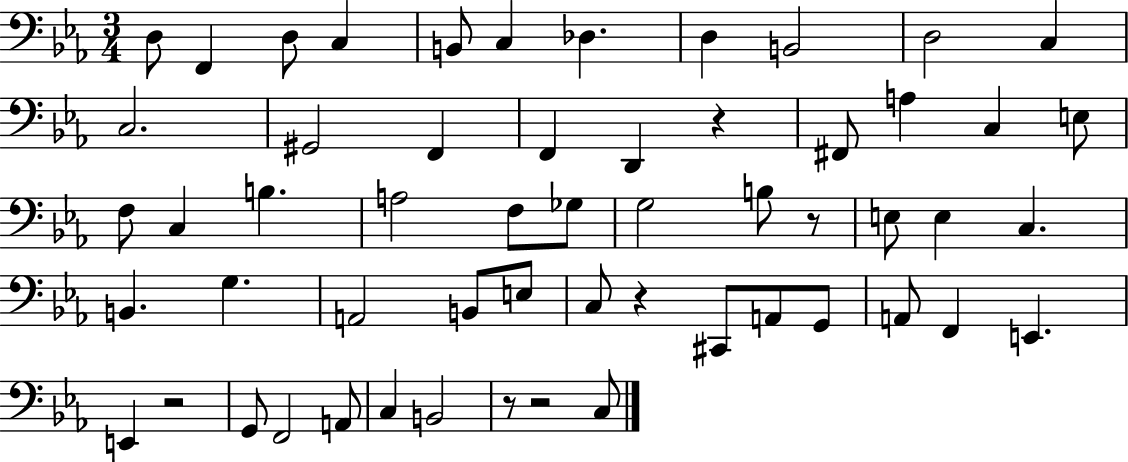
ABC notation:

X:1
T:
M:3/4
L:1/8
K:Eb clef=bass
D, F,,2 D, C,2 | =B,, C,2 _D,3 | D,2 =B,,4 | D,4 C,2 |
C,6 | ^G,,4 F,,2 | F,,2 D,,2 z2 | ^F,, =A,2 C,2 =E, |
F, C,2 =B,3 | =A,4 F, _G, | G,4 =B, z | =E, =E,2 C,3 |
=B,,3 G,3 | =A,,4 =B,, =E, | C, z2 ^C,, =A,, G,, | =A,, F,,2 =E,,3 |
=E,,2 z4 | G,, F,,4 =A,, | C,2 =B,,4 | z z4 C, |]